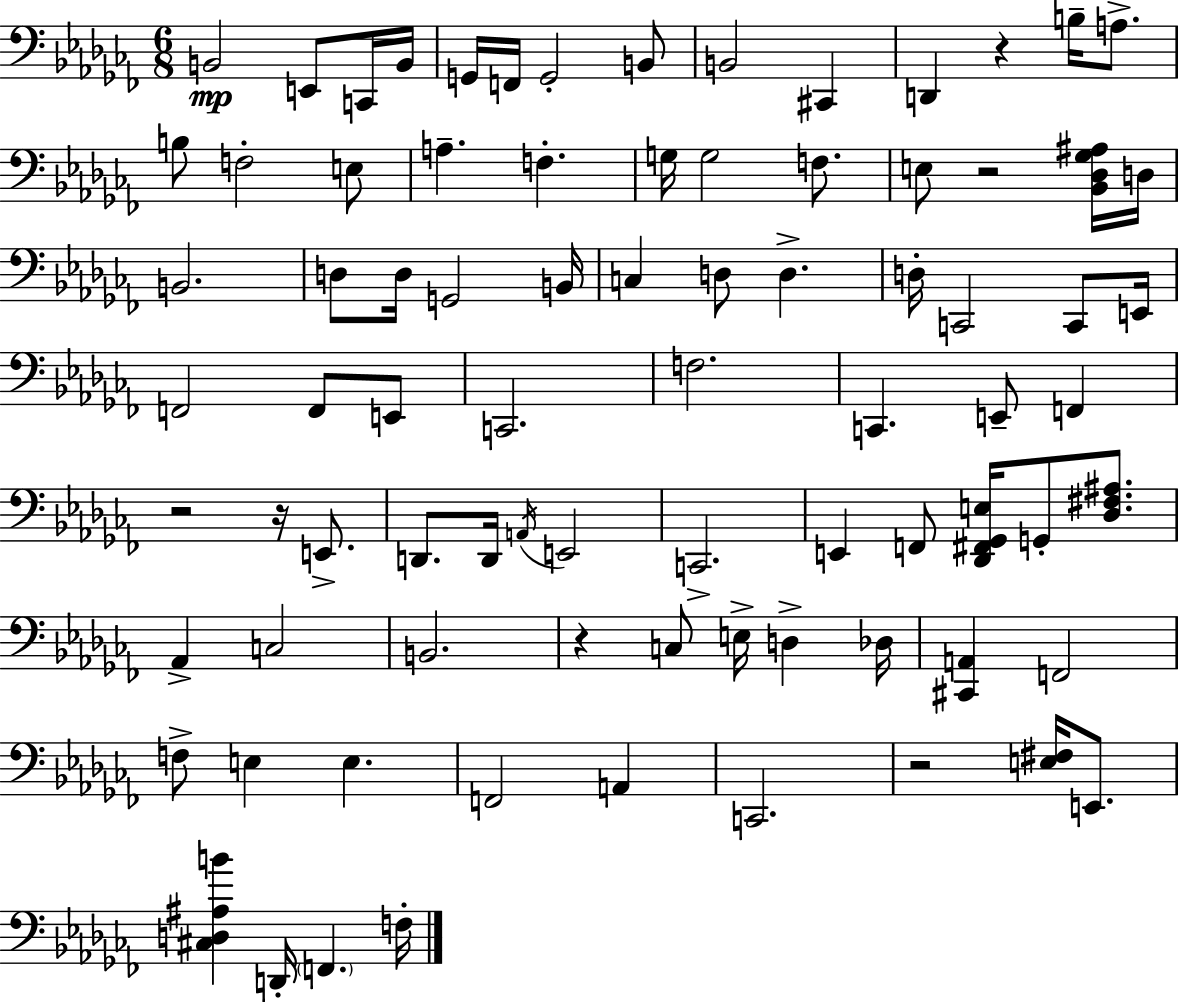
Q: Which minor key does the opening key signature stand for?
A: Ab minor